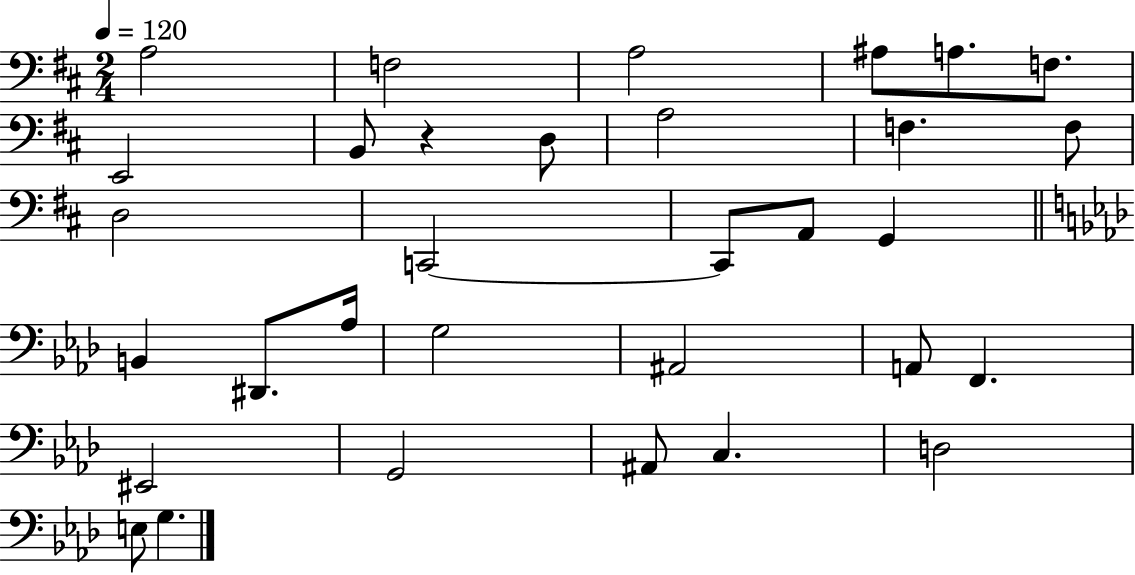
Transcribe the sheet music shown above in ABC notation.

X:1
T:
M:2/4
L:1/8
Q:1/4=120
K:D clef=bass
A,4 | =F,4 | A,4 | ^A, =A,3/2 =F,3/2 |
E,,4 | B,, z2 D, | A,4 | =F,3 =F, |
D,4 | =C,,4- | =C,, A,, G,,2 ||
K:Ab clef=bass
=B,,2 ^D,,3/2 A,/2 | G,4 | ^A,,4 | =A,, F,,3 |
^E,,4 | G,,4 | ^A,, C,3 | =D,4 |
=E, G,3 |]